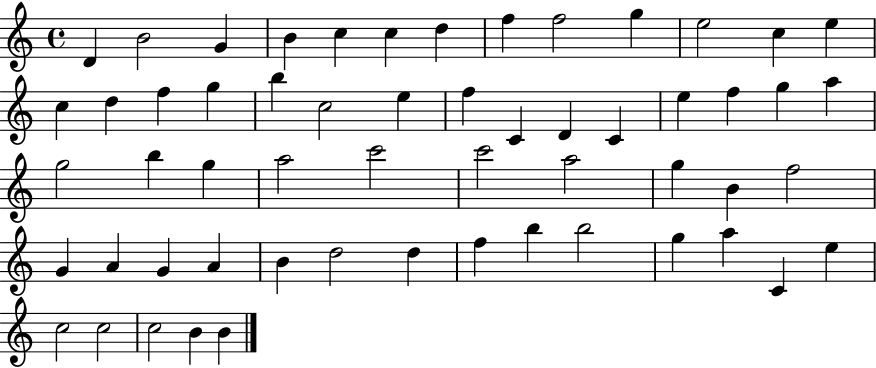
D4/q B4/h G4/q B4/q C5/q C5/q D5/q F5/q F5/h G5/q E5/h C5/q E5/q C5/q D5/q F5/q G5/q B5/q C5/h E5/q F5/q C4/q D4/q C4/q E5/q F5/q G5/q A5/q G5/h B5/q G5/q A5/h C6/h C6/h A5/h G5/q B4/q F5/h G4/q A4/q G4/q A4/q B4/q D5/h D5/q F5/q B5/q B5/h G5/q A5/q C4/q E5/q C5/h C5/h C5/h B4/q B4/q